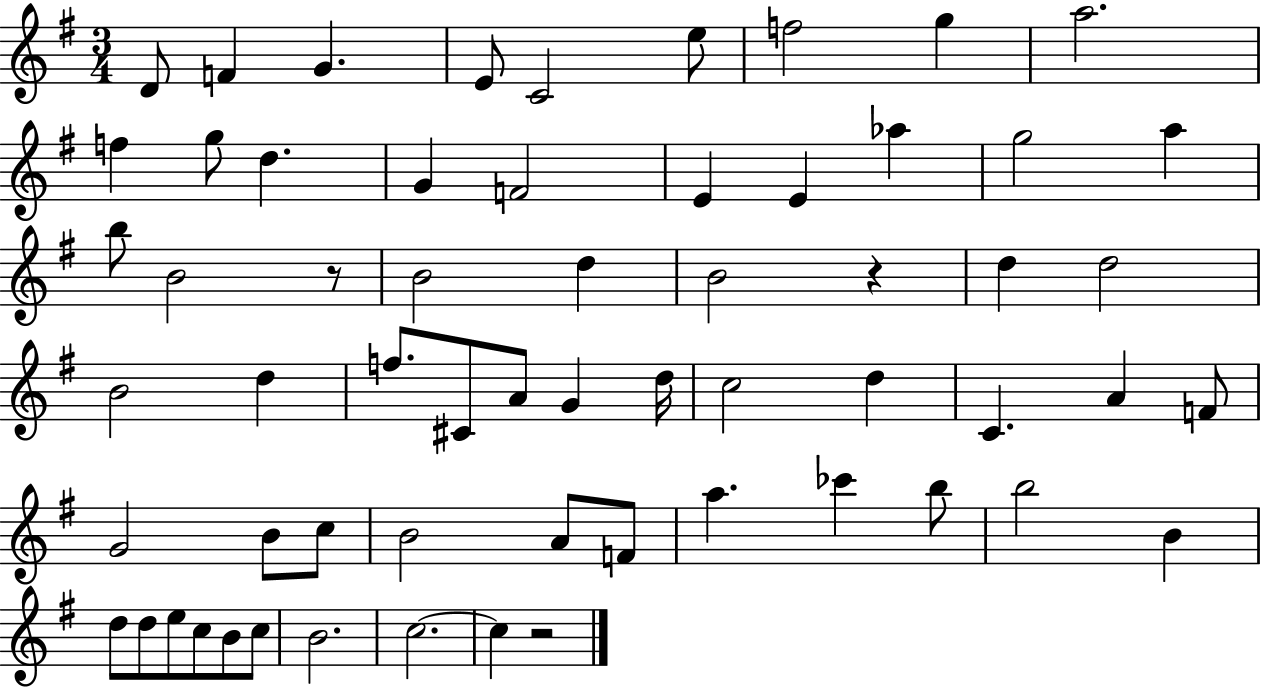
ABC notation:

X:1
T:
M:3/4
L:1/8
K:G
D =F2 G3 | E C4 e | =f4 g2 | a6 |
=f2 g d3 | G2 =F4 | E2 E2 _a2 | g4 a2 |
b B4 z | B4 d2 | B4 z2 | d2 d4 |
B4 d2 | =f3/2 ^C A G2 d/2 | c4 d2 | C3 A2 =F |
G4 B c | B4 A =F | a3 _c'2 b | b4 B2 |
d d e c B c | B6 | c6- | c2 z4 |]